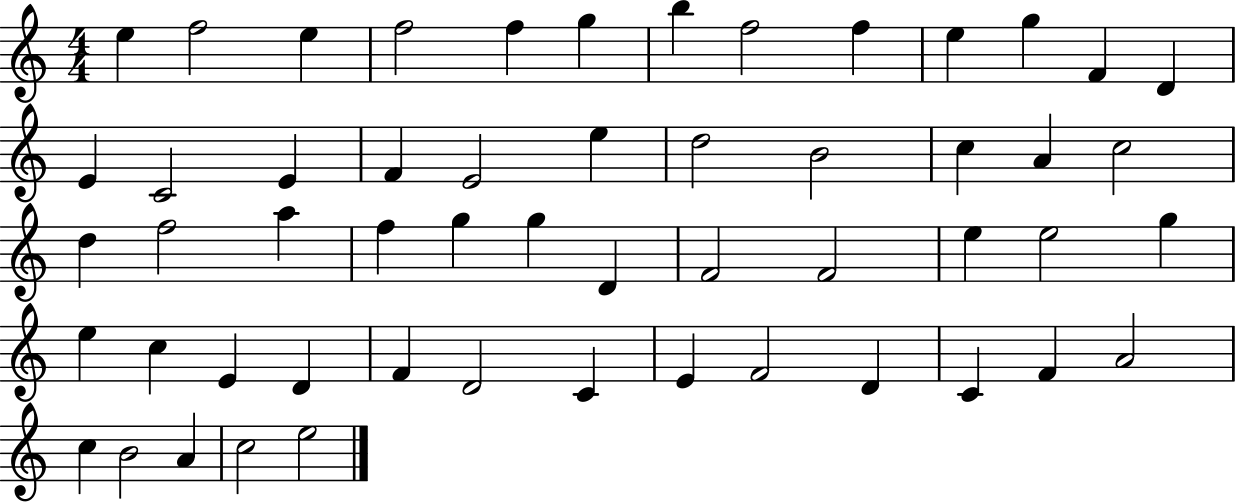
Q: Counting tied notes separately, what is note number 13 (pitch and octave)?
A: D4